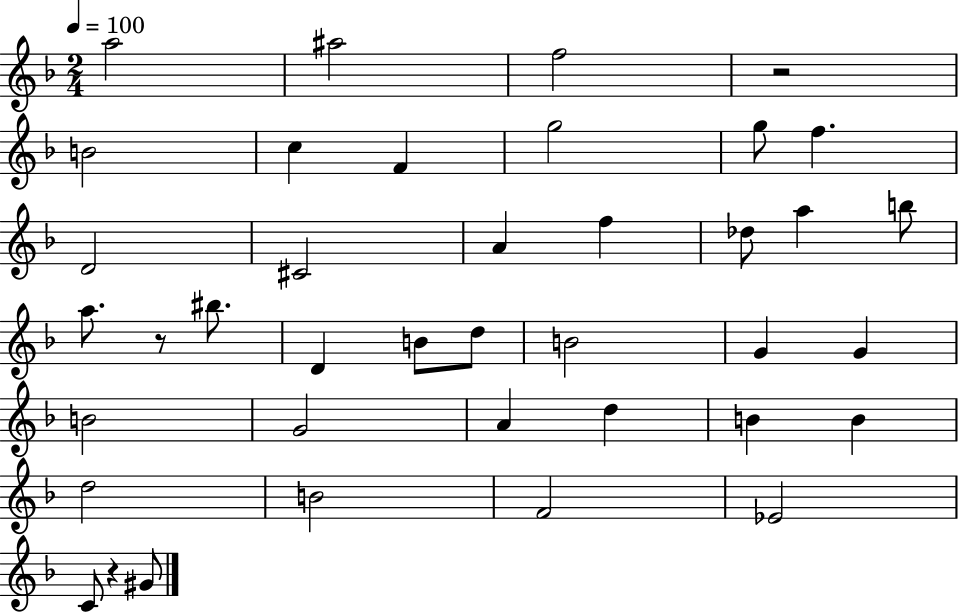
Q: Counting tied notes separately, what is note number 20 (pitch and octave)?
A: B4